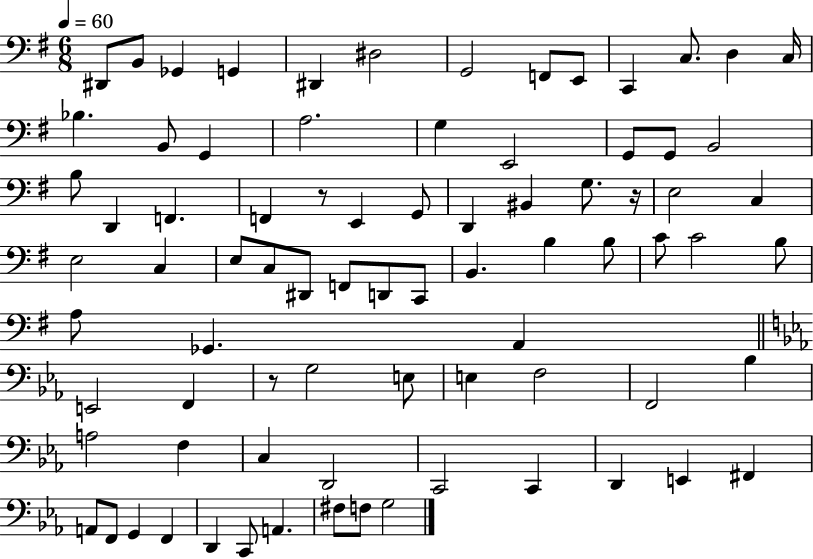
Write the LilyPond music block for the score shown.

{
  \clef bass
  \numericTimeSignature
  \time 6/8
  \key g \major
  \tempo 4 = 60
  dis,8 b,8 ges,4 g,4 | dis,4 dis2 | g,2 f,8 e,8 | c,4 c8. d4 c16 | \break bes4. b,8 g,4 | a2. | g4 e,2 | g,8 g,8 b,2 | \break b8 d,4 f,4. | f,4 r8 e,4 g,8 | d,4 bis,4 g8. r16 | e2 c4 | \break e2 c4 | e8 c8 dis,8 f,8 d,8 c,8 | b,4. b4 b8 | c'8 c'2 b8 | \break a8 ges,4. a,4 | \bar "||" \break \key ees \major e,2 f,4 | r8 g2 e8 | e4 f2 | f,2 bes4 | \break a2 f4 | c4 d,2 | c,2 c,4 | d,4 e,4 fis,4 | \break a,8 f,8 g,4 f,4 | d,4 c,8 a,4. | fis8 f8 g2 | \bar "|."
}